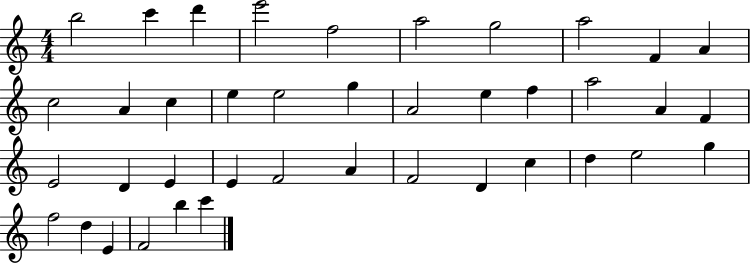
{
  \clef treble
  \numericTimeSignature
  \time 4/4
  \key c \major
  b''2 c'''4 d'''4 | e'''2 f''2 | a''2 g''2 | a''2 f'4 a'4 | \break c''2 a'4 c''4 | e''4 e''2 g''4 | a'2 e''4 f''4 | a''2 a'4 f'4 | \break e'2 d'4 e'4 | e'4 f'2 a'4 | f'2 d'4 c''4 | d''4 e''2 g''4 | \break f''2 d''4 e'4 | f'2 b''4 c'''4 | \bar "|."
}